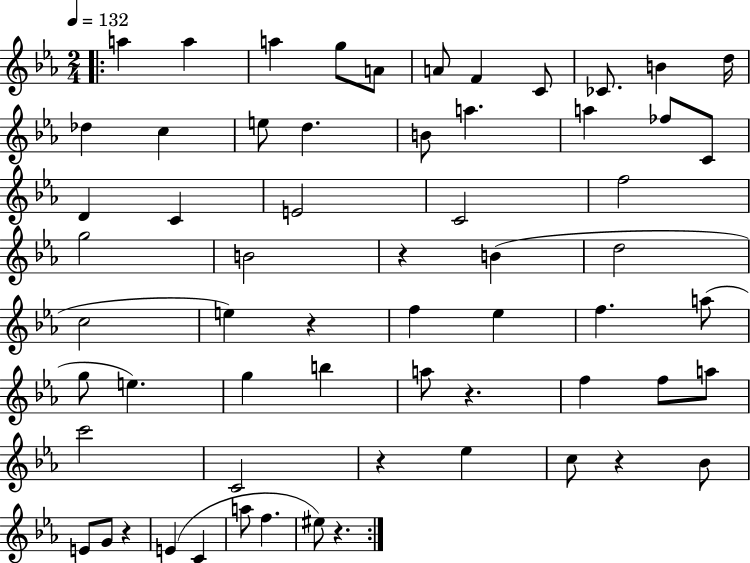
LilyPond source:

{
  \clef treble
  \numericTimeSignature
  \time 2/4
  \key ees \major
  \tempo 4 = 132
  \repeat volta 2 { \bar ".|:" a''4 a''4 | a''4 g''8 a'8 | a'8 f'4 c'8 | ces'8. b'4 d''16 | \break des''4 c''4 | e''8 d''4. | b'8 a''4. | a''4 fes''8 c'8 | \break d'4 c'4 | e'2 | c'2 | f''2 | \break g''2 | b'2 | r4 b'4( | d''2 | \break c''2 | e''4) r4 | f''4 ees''4 | f''4. a''8( | \break g''8 e''4.) | g''4 b''4 | a''8 r4. | f''4 f''8 a''8 | \break c'''2 | c'2 | r4 ees''4 | c''8 r4 bes'8 | \break e'8 g'8 r4 | e'4( c'4 | a''8 f''4. | eis''8) r4. | \break }
}